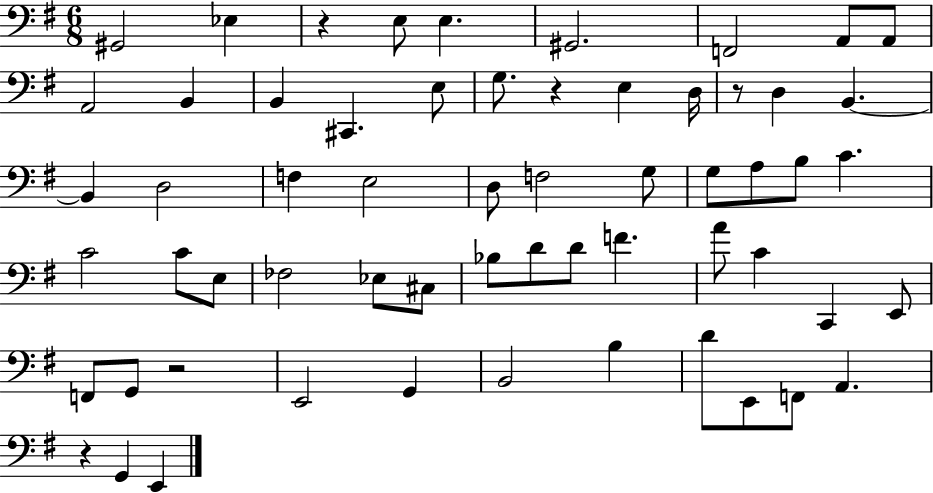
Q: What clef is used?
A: bass